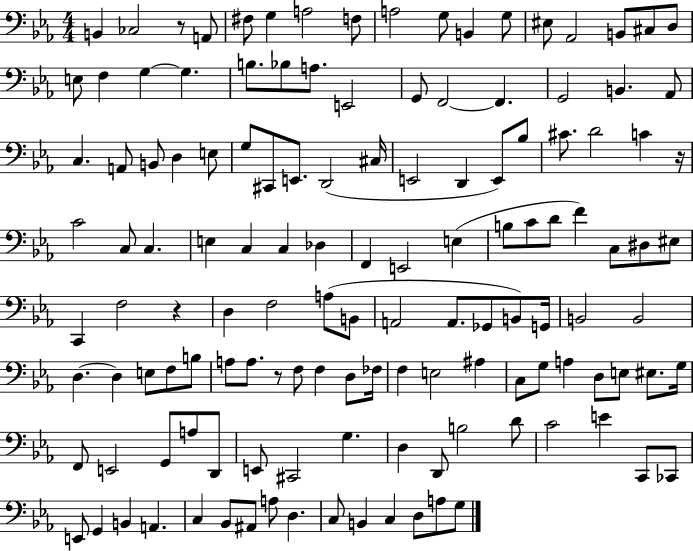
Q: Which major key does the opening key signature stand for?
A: Eb major